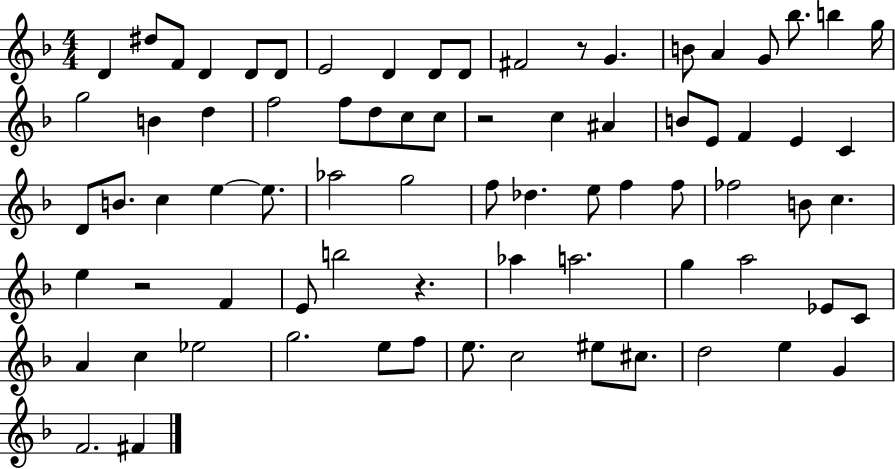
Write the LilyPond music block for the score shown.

{
  \clef treble
  \numericTimeSignature
  \time 4/4
  \key f \major
  d'4 dis''8 f'8 d'4 d'8 d'8 | e'2 d'4 d'8 d'8 | fis'2 r8 g'4. | b'8 a'4 g'8 bes''8. b''4 g''16 | \break g''2 b'4 d''4 | f''2 f''8 d''8 c''8 c''8 | r2 c''4 ais'4 | b'8 e'8 f'4 e'4 c'4 | \break d'8 b'8. c''4 e''4~ e''8. | aes''2 g''2 | f''8 des''4. e''8 f''4 f''8 | fes''2 b'8 c''4. | \break e''4 r2 f'4 | e'8 b''2 r4. | aes''4 a''2. | g''4 a''2 ees'8 c'8 | \break a'4 c''4 ees''2 | g''2. e''8 f''8 | e''8. c''2 eis''8 cis''8. | d''2 e''4 g'4 | \break f'2. fis'4 | \bar "|."
}